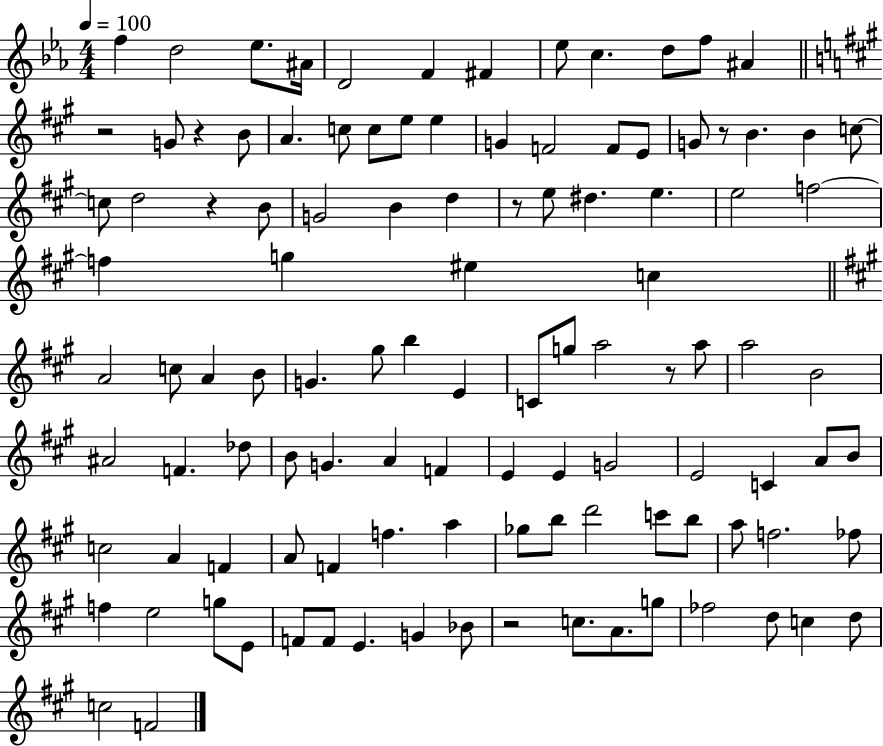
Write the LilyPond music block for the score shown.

{
  \clef treble
  \numericTimeSignature
  \time 4/4
  \key ees \major
  \tempo 4 = 100
  f''4 d''2 ees''8. ais'16 | d'2 f'4 fis'4 | ees''8 c''4. d''8 f''8 ais'4 | \bar "||" \break \key a \major r2 g'8 r4 b'8 | a'4. c''8 c''8 e''8 e''4 | g'4 f'2 f'8 e'8 | g'8 r8 b'4. b'4 c''8~ | \break c''8 d''2 r4 b'8 | g'2 b'4 d''4 | r8 e''8 dis''4. e''4. | e''2 f''2~ | \break f''4 g''4 eis''4 c''4 | \bar "||" \break \key a \major a'2 c''8 a'4 b'8 | g'4. gis''8 b''4 e'4 | c'8 g''8 a''2 r8 a''8 | a''2 b'2 | \break ais'2 f'4. des''8 | b'8 g'4. a'4 f'4 | e'4 e'4 g'2 | e'2 c'4 a'8 b'8 | \break c''2 a'4 f'4 | a'8 f'4 f''4. a''4 | ges''8 b''8 d'''2 c'''8 b''8 | a''8 f''2. fes''8 | \break f''4 e''2 g''8 e'8 | f'8 f'8 e'4. g'4 bes'8 | r2 c''8. a'8. g''8 | fes''2 d''8 c''4 d''8 | \break c''2 f'2 | \bar "|."
}